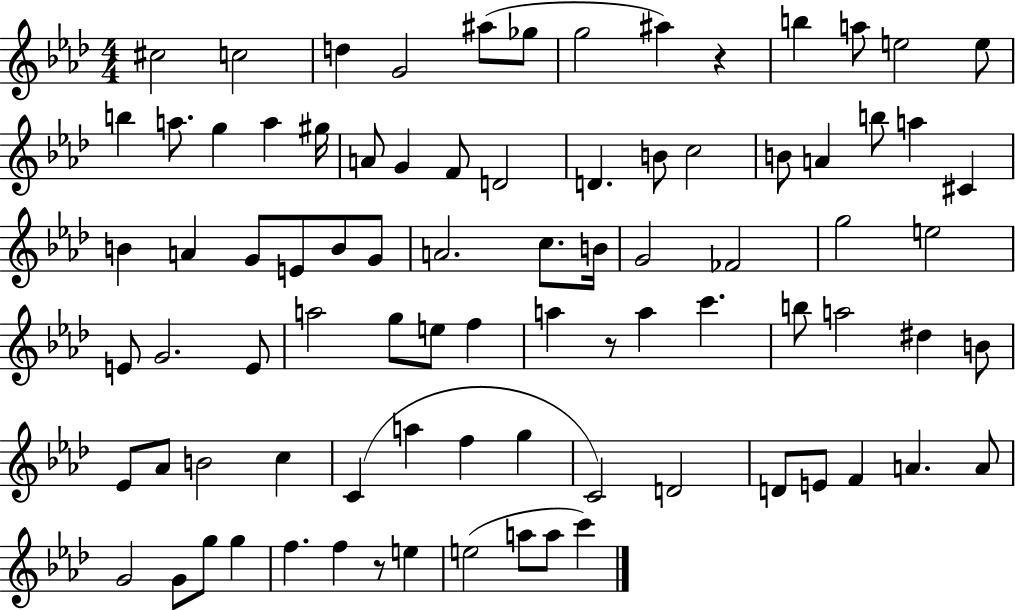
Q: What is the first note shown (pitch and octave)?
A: C#5